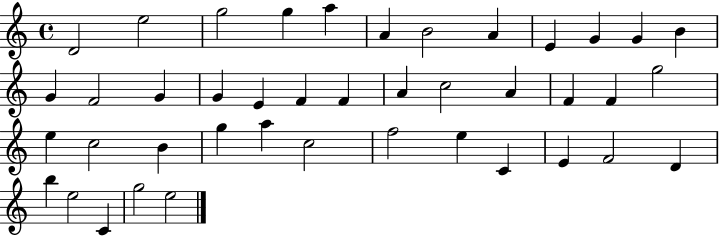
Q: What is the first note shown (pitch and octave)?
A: D4